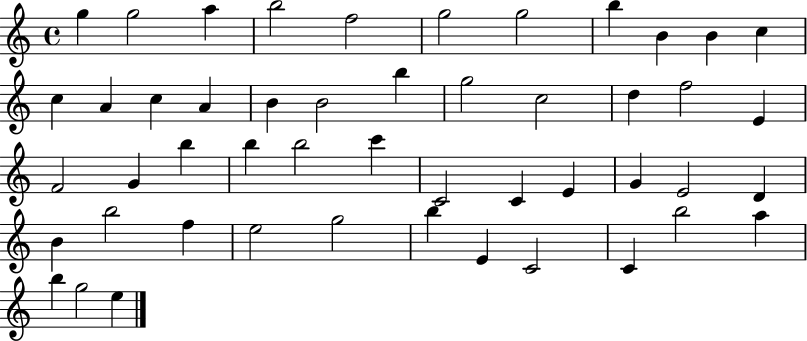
X:1
T:
M:C
L:1/8
K:C
g2 g4 a2 | b4 f4 | g4 g4 | b2 B2 B2 c2 |
c2 A2 c2 A2 | B2 B4 b2 | g4 c4 | d2 f4 E2 |
F4 G2 b2 | b2 b4 c'2 | C4 C2 E2 | G2 E4 D2 |
B2 b4 f2 | e4 g4 | b2 E2 C4 | C2 b4 a2 |
b2 g4 e2 |]